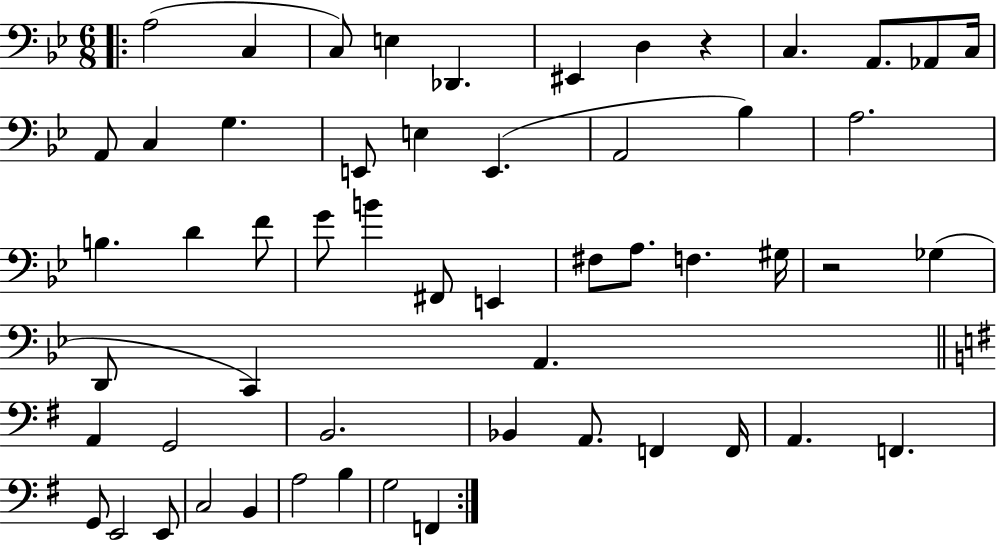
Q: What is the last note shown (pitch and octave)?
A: F2